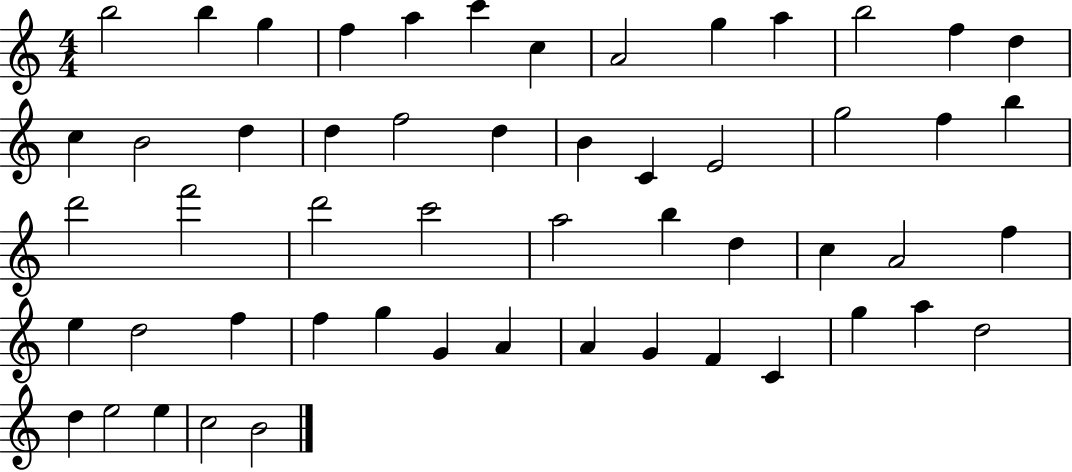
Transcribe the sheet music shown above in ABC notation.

X:1
T:
M:4/4
L:1/8
K:C
b4 b2 g2 | f2 a2 c'2 c2 | A4 g2 a2 | b4 f2 d2 |
c2 B4 d2 | d2 f4 d2 | B2 C2 E4 | g4 f2 b2 |
d'4 f'4 | d'4 c'4 | a4 b2 d2 | c2 A4 f2 |
e2 d4 f2 | f2 g2 G2 A2 | A2 G2 F2 C2 | g2 a2 d4 |
d2 e4 e2 | c4 B4 |]